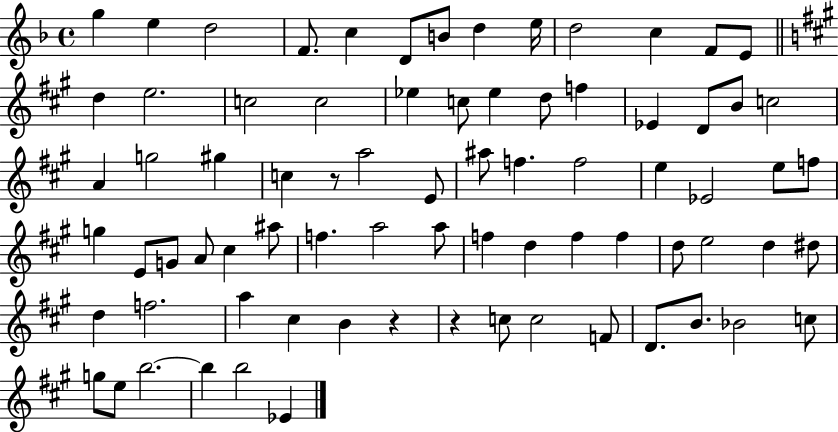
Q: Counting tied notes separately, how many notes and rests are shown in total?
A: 77